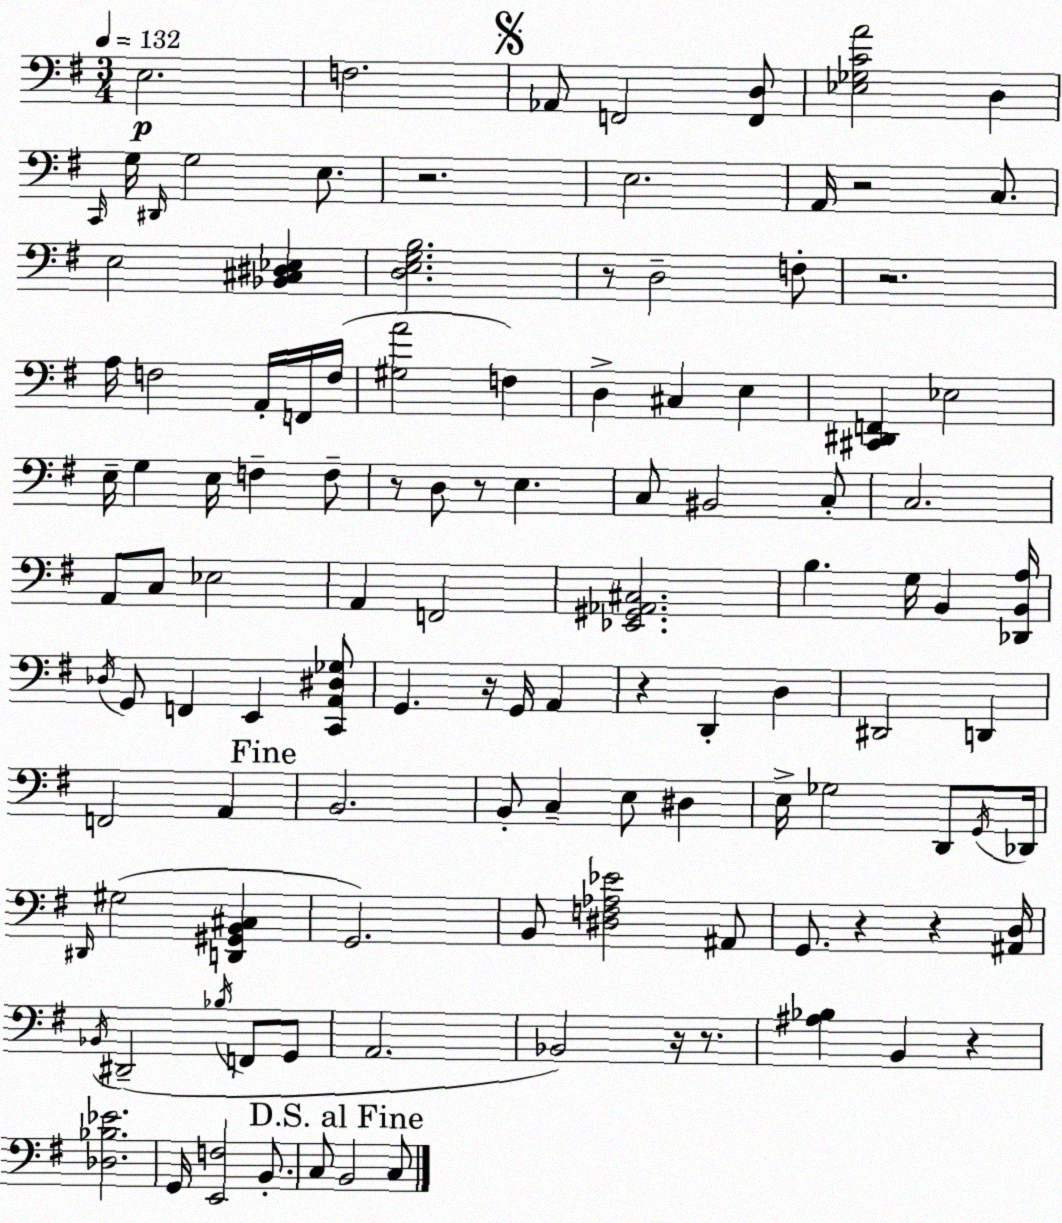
X:1
T:
M:3/4
L:1/8
Q:1/4=132
K:Em clef=bass
!p!E,6 | =F,6 !segno!| _A,, =F,,4 [=F,,D,] | [_E,_G,CA]4 D,2 |
{C,,/2} G,/2 {^D,,/2} G,4 E,3/2 | z6 | E,6 | A,,/2 z4 C,3/2 |
E,4 [_B,,^C,^D,_E,]2 | [D,E,G,B,]6 | z !tenuto!D,4 .=F, | z6 |
A,/2 =F,4 .A,,/2 =F,,/2 (=F,/2 | [^G,A]4 =F,2) | !accent!D,2 ^C,2 E,2 | [^C,,^D,,=F,,]2 _E,4 |
!tenuto!E,/2 G,2 E,/2 !tenuto!=F,2 !tenuto!=F, | z D, z E,3 | C, ^B,,4 .C, | C,6 |
A,, C, _E,4 | A,,2 =F,,4 | [_E,,^G,,_A,,^C,]6 | B,3 G,/2 B,,2 [_D,,B,,A,]/2 |
{/_D,/2} G,, =F,,2 E,,2 [C,,A,,^D,_G,] | G,,3 z/2 G,,/2 A,,2 | z2 .D,,2 D,2 | ^D,,4 =D,,2 |
=F,,4 A,,2 "^Fine"| B,,6 | .B,, !tenuto!C,2 E, ^D,2 | !accent!E,/2 _G,4 D,, {/=G,,/2} _D,,/2 |
{^D,,/2} (^G,4 [=D,,^G,,B,,^C,]2 | G,,6) | B,, [^D,=F,_A,_E]4 ^A,, | G,,3/2 z2 z2 [^A,,D,]/2 |
{/_B,,/2} (!tenuto!^D,,4 {/_B,/2} =F,, G,, | A,,6 | _B,,4) z/2 z3/2 | [^A,_B,]2 =B,,2 z2 |
[_D,_B,_E]6 | G,,/2 [E,,=F,]4 .B,,3/2 | C, B,,4 C, "^D.S. al Fine"|]